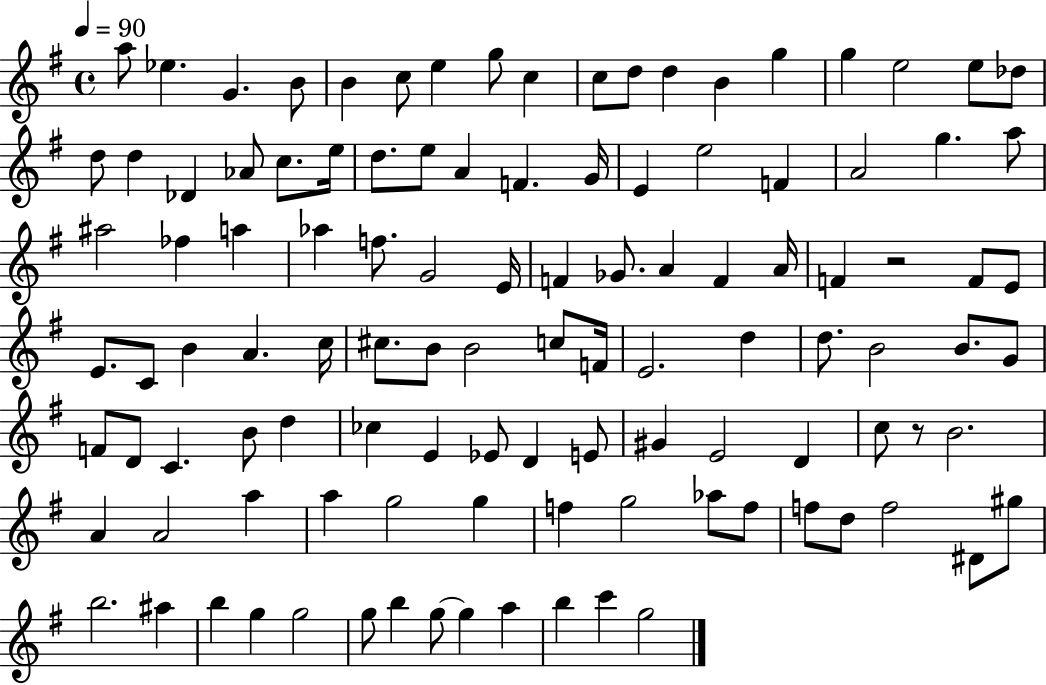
X:1
T:
M:C
L:1/8
Q:1/4=90
K:G
a _e3 G3 B | B2 c e2 g c2 | c d d2 B2 g2 | g2 e4 e _d |
d d2 _D2 _A c3/2 e/2 | d3/2 e A2 =F3 G/2 | E2 e4 =F2 | A4 g3 a |
^a4 _f2 =a2 | _a2 =f3/2 G4 E/2 | =F2 _G3/2 A2 =F2 A/2 | =F2 z4 =F E |
E3/2 C B2 A3 c/2 | ^c3/2 B B4 =c =F/2 | E6 d2 | d3/2 B4 B3/2 G |
=F D C3 B d2 | _c2 E2 _E D2 =E | ^G2 E4 D2 | c z B6 |
A2 A4 a2 | a2 g4 g2 | =f2 g4 _a =f | =f d =f4 ^D ^g |
b6 ^a2 | b2 g2 g4 | g b2 g- g2 a2 | b2 c'2 g4 |]